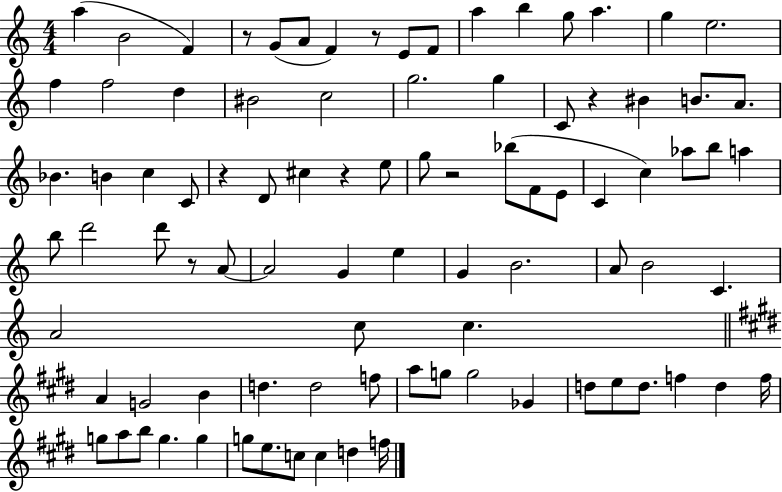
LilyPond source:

{
  \clef treble
  \numericTimeSignature
  \time 4/4
  \key c \major
  a''4( b'2 f'4) | r8 g'8( a'8 f'4) r8 e'8 f'8 | a''4 b''4 g''8 a''4. | g''4 e''2. | \break f''4 f''2 d''4 | bis'2 c''2 | g''2. g''4 | c'8 r4 bis'4 b'8. a'8. | \break bes'4. b'4 c''4 c'8 | r4 d'8 cis''4 r4 e''8 | g''8 r2 bes''8( f'8 e'8 | c'4 c''4) aes''8 b''8 a''4 | \break b''8 d'''2 d'''8 r8 a'8~ | a'2 g'4 e''4 | g'4 b'2. | a'8 b'2 c'4. | \break a'2 c''8 c''4. | \bar "||" \break \key e \major a'4 g'2 b'4 | d''4. d''2 f''8 | a''8 g''8 g''2 ges'4 | d''8 e''8 d''8. f''4 d''4 f''16 | \break g''8 a''8 b''8 g''4. g''4 | g''8 e''8. c''8 c''4 d''4 f''16 | \bar "|."
}